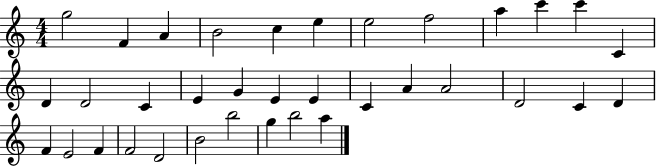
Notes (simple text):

G5/h F4/q A4/q B4/h C5/q E5/q E5/h F5/h A5/q C6/q C6/q C4/q D4/q D4/h C4/q E4/q G4/q E4/q E4/q C4/q A4/q A4/h D4/h C4/q D4/q F4/q E4/h F4/q F4/h D4/h B4/h B5/h G5/q B5/h A5/q